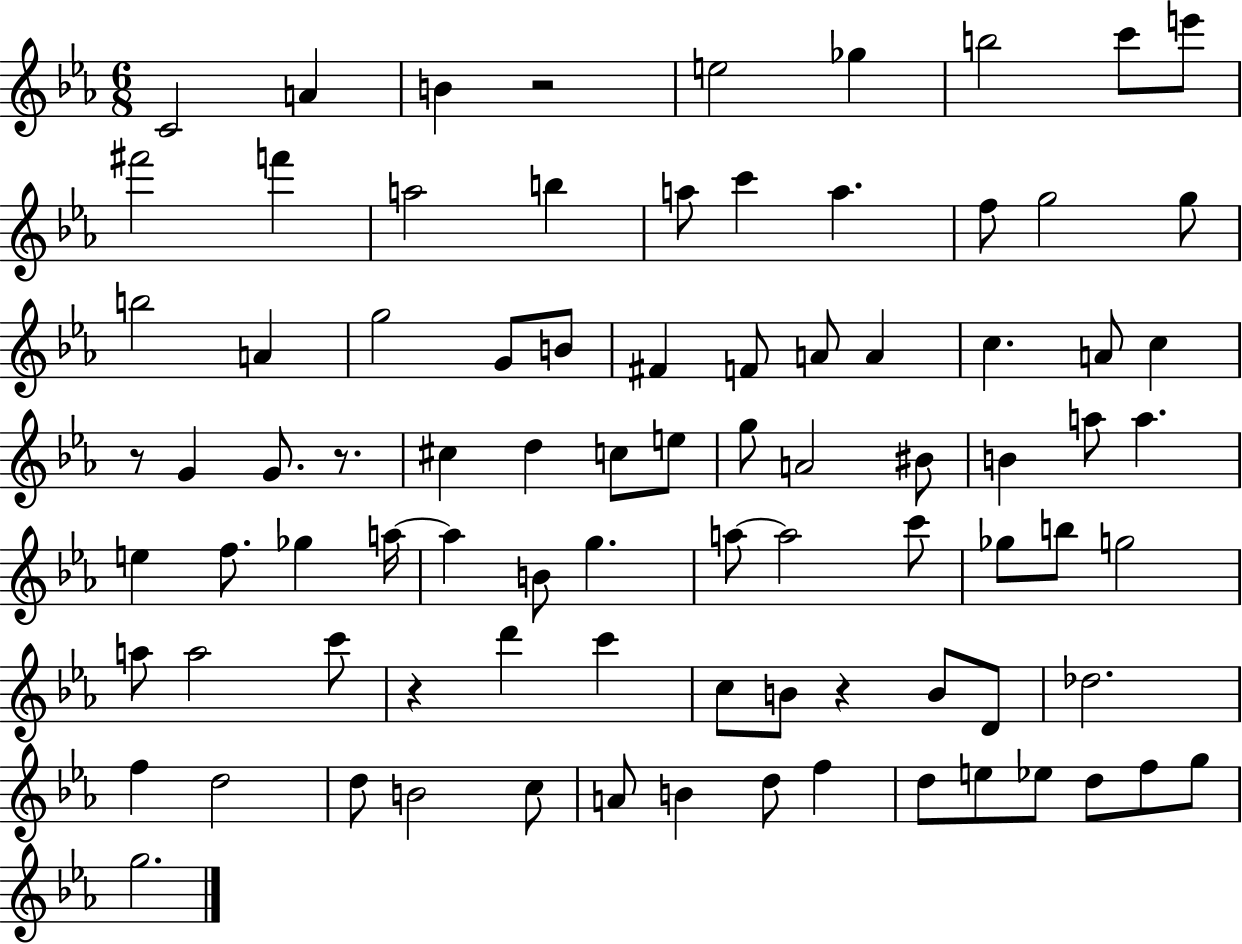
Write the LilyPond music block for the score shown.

{
  \clef treble
  \numericTimeSignature
  \time 6/8
  \key ees \major
  c'2 a'4 | b'4 r2 | e''2 ges''4 | b''2 c'''8 e'''8 | \break fis'''2 f'''4 | a''2 b''4 | a''8 c'''4 a''4. | f''8 g''2 g''8 | \break b''2 a'4 | g''2 g'8 b'8 | fis'4 f'8 a'8 a'4 | c''4. a'8 c''4 | \break r8 g'4 g'8. r8. | cis''4 d''4 c''8 e''8 | g''8 a'2 bis'8 | b'4 a''8 a''4. | \break e''4 f''8. ges''4 a''16~ | a''4 b'8 g''4. | a''8~ a''2 c'''8 | ges''8 b''8 g''2 | \break a''8 a''2 c'''8 | r4 d'''4 c'''4 | c''8 b'8 r4 b'8 d'8 | des''2. | \break f''4 d''2 | d''8 b'2 c''8 | a'8 b'4 d''8 f''4 | d''8 e''8 ees''8 d''8 f''8 g''8 | \break g''2. | \bar "|."
}